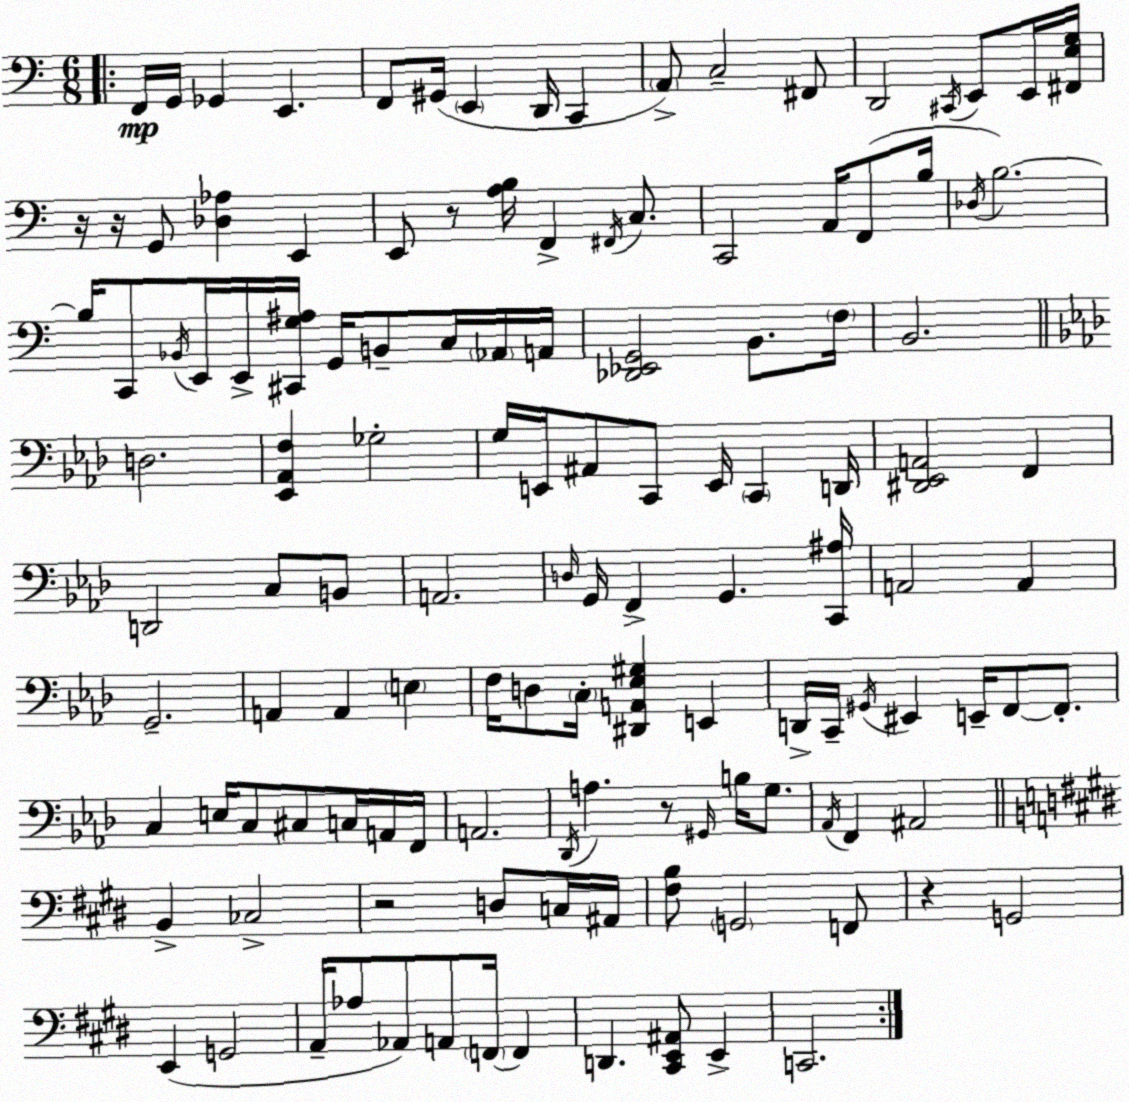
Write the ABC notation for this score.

X:1
T:
M:6/8
L:1/8
K:C clef=bass
|: !mp!F,,/2 G,,/2 _G,,2 E,,3 | F,, (^G,,/2 E,,2 D,,/2 C,,2 | !accent!A,,) !tenuto!C,4 ^F,, | D,,4 {/^C,,/2} E,, E,,/2 [^F,,E,G,]/2 |
z/2 z/2 G,, [_D,_A,]2 E,,2 | E,, z [A,B,]/2 !accent!F,,2 {/^F,,/2} C,3/2 | C,,4 A,,/2 (F,, B,/2 | {/_D,/2} B,6-) |
B,/2 C,, {/_B,,/2} E,,/2 !accent!E,,/2 [^C,,G,^A,]/2 G,,/2 !tenuto!=B,, =C,/2 _A,,/2 =A,,/2 | [_D,,_E,,G,,]4 B,,3/2 F,/2 | B,,6 ||
K:Ab clef=bass
=D,6 | [E,,A,,F,]2 ._G,4 | G,/2 =E,,/2 ^A,, C,, =E,,/2 C,,2 =D,,/2 | [^D,,E,,=A,,]4 F,,2 |
=D,,4 C, =B,, | =A,,6 | {=D,/2} G,,/2 !accent!F,,2 G,,3 [C,,^A,]/2 | =A,,4 =A,,2 |
!tenuto!G,,6 | =A,,2 =A,,2 =E,2 | F,/2 =D, .C,/2 [^D,,=A,,E,^G,]2 =E,,2 | !accent!=D,,/2 !tenuto!C,,/2 {/^G,,/2} ^E,,2 !tenuto!=E,,/2 F,,- .F,,3/2 |
C,2 =E,/2 C, ^C, =C,/2 =A,,/2 F,,/2 | =A,,6 | {/D,,/2} =A,3 z {^G,,/2} =B,/2 =G,3/2 | {/A,,/2} F,,2 ^A,,4 ||
K:E clef=bass
!accent!B,,2 !accent!_C,4 | z4 =D, =C,/2 ^A,,/2 | [F,B,] =G,,4 =F,, | z2 =G,,4 |
(E,,2 =G,,4 | !tenuto!A,,/2 _A, _A,,) =A,, =F,,/2- =F,,2 | =D,,3 [C,,E,,^A,,] !accent!E,,2 | =C,,6 :|